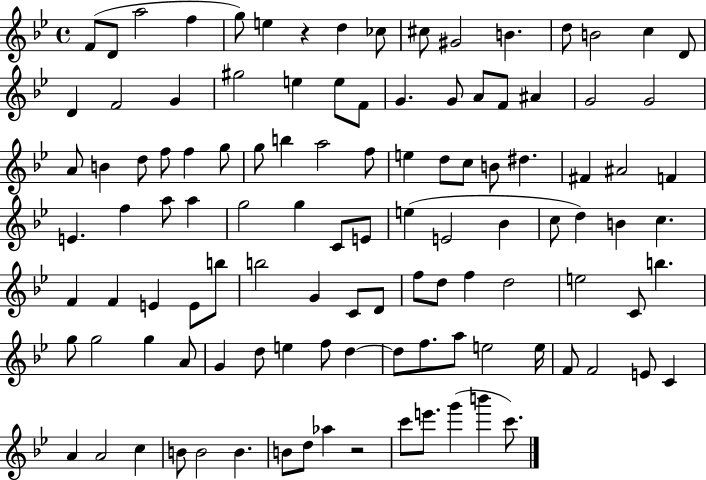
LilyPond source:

{
  \clef treble
  \time 4/4
  \defaultTimeSignature
  \key bes \major
  f'8( d'8 a''2 f''4 | g''8) e''4 r4 d''4 ces''8 | cis''8 gis'2 b'4. | d''8 b'2 c''4 d'8 | \break d'4 f'2 g'4 | gis''2 e''4 e''8 f'8 | g'4. g'8 a'8 f'8 ais'4 | g'2 g'2 | \break a'8 b'4 d''8 f''8 f''4 g''8 | g''8 b''4 a''2 f''8 | e''4 d''8 c''8 b'8 dis''4. | fis'4 ais'2 f'4 | \break e'4. f''4 a''8 a''4 | g''2 g''4 c'8 e'8 | e''4( e'2 bes'4 | c''8 d''4) b'4 c''4. | \break f'4 f'4 e'4 e'8 b''8 | b''2 g'4 c'8 d'8 | f''8 d''8 f''4 d''2 | e''2 c'8 b''4. | \break g''8 g''2 g''4 a'8 | g'4 d''8 e''4 f''8 d''4~ | d''8 f''8. a''8 e''2 e''16 | f'8 f'2 e'8 c'4 | \break a'4 a'2 c''4 | b'8 b'2 b'4. | b'8 d''8 aes''4 r2 | c'''8 e'''8. g'''4( b'''4 c'''8.) | \break \bar "|."
}